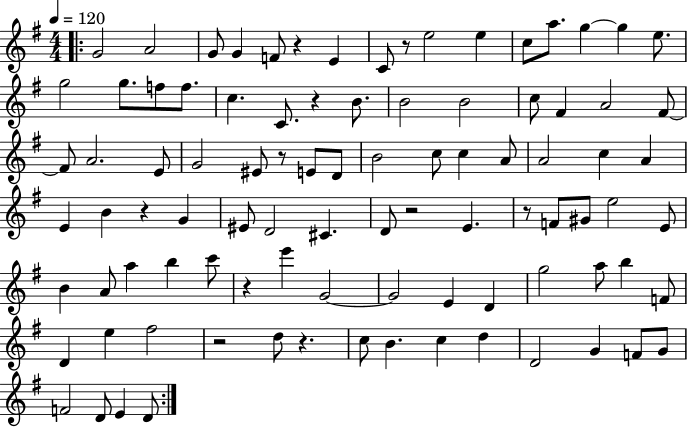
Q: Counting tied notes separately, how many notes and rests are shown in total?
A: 93